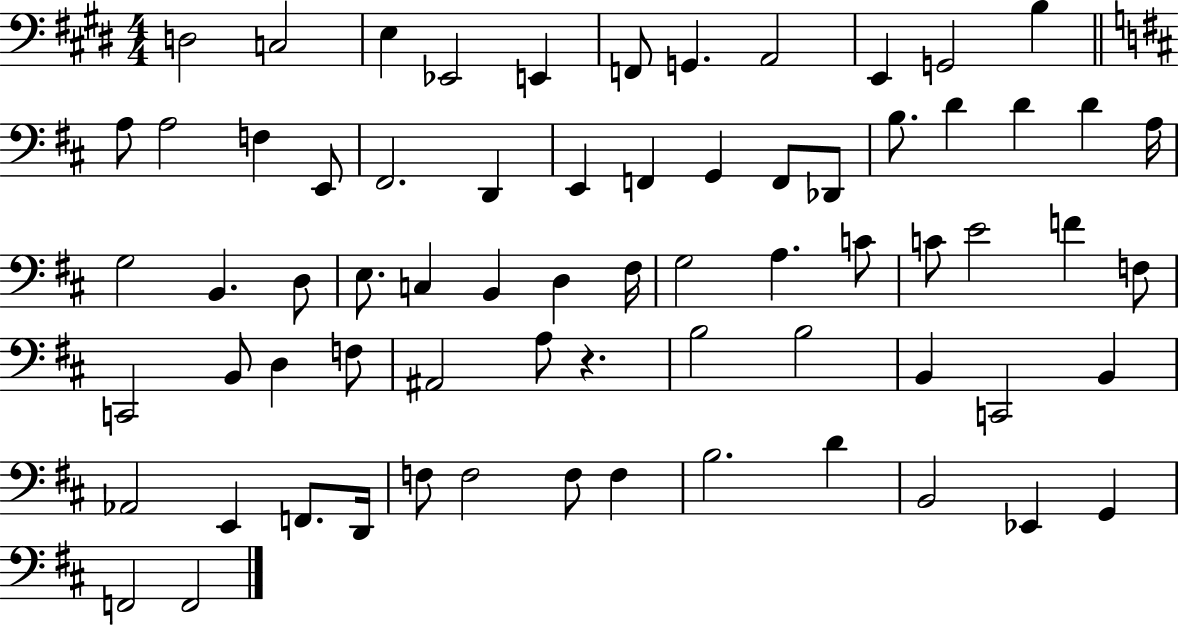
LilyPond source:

{
  \clef bass
  \numericTimeSignature
  \time 4/4
  \key e \major
  d2 c2 | e4 ees,2 e,4 | f,8 g,4. a,2 | e,4 g,2 b4 | \break \bar "||" \break \key d \major a8 a2 f4 e,8 | fis,2. d,4 | e,4 f,4 g,4 f,8 des,8 | b8. d'4 d'4 d'4 a16 | \break g2 b,4. d8 | e8. c4 b,4 d4 fis16 | g2 a4. c'8 | c'8 e'2 f'4 f8 | \break c,2 b,8 d4 f8 | ais,2 a8 r4. | b2 b2 | b,4 c,2 b,4 | \break aes,2 e,4 f,8. d,16 | f8 f2 f8 f4 | b2. d'4 | b,2 ees,4 g,4 | \break f,2 f,2 | \bar "|."
}